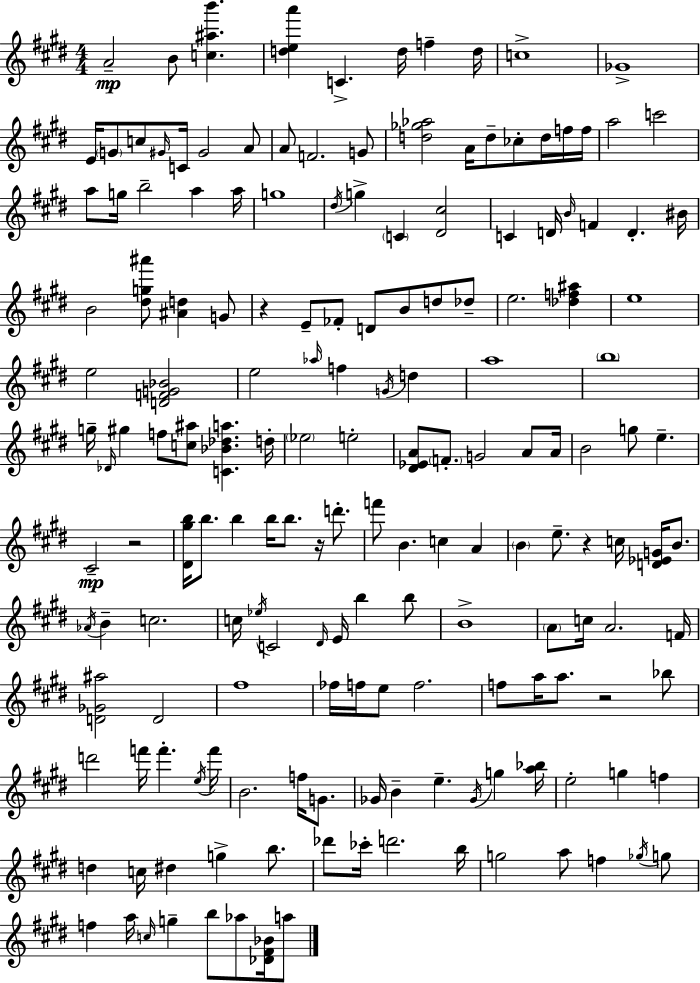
A4/h B4/e [C5,A#5,B6]/q. [D5,E5,A6]/q C4/q. D5/s F5/q D5/s C5/w Gb4/w E4/s G4/e C5/e {G#4/s} C4/s G#4/h A4/e A4/e F4/h. G4/e [D5,Gb5,Ab5]/h A4/s D5/e Cb5/e D5/s F5/s F5/s A5/h C6/h A5/e G5/s B5/h A5/q A5/s G5/w {D#5/s} G5/q C4/q [D#4,C#5]/h C4/q D4/s {B4/s} F4/q D4/q. B#4/s B4/h [D#5,G5,A#6]/e [A#4,D5]/q G4/e R/q E4/e Fb4/e D4/e B4/e D5/e Db5/e E5/h. [Db5,F5,A#5]/q E5/w E5/h [D4,F4,G4,Bb4]/h E5/h {Ab5/s} F5/q {G4/s} D5/q A5/w B5/w G5/s {Db4/s} G#5/q F5/e [C5,A#5]/e [C4,Bb4,Db5,A5]/q. D5/s Eb5/h E5/h [D#4,Eb4,A4]/e F4/e. G4/h A4/e A4/s B4/h G5/e E5/q. C#4/h R/h [D#4,G#5,B5]/s B5/e. B5/q B5/s B5/e. R/s D6/e. F6/e B4/q. C5/q A4/q B4/q E5/e. R/q C5/s [D4,Eb4,G4]/s B4/e. {Ab4/s} B4/q C5/h. C5/s {Eb5/s} C4/h {D#4/s} E4/s B5/q B5/e B4/w A4/e C5/s A4/h. F4/s [D4,Gb4,A#5]/h D4/h F#5/w Fb5/s F5/s E5/e F5/h. F5/e A5/s A5/e. R/h Bb5/e D6/h F6/s F6/q. {E5/s} F6/s B4/h. F5/s G4/e. Gb4/s B4/q E5/q. {Gb4/s} G5/q [A5,Bb5]/s E5/h G5/q F5/q D5/q C5/s D#5/q G5/q B5/e. Db6/e Cb6/s D6/h. B5/s G5/h A5/e F5/q {Gb5/s} G5/e F5/q A5/s {C5/s} G5/q B5/e Ab5/e [Db4,F#4,Bb4]/s A5/e